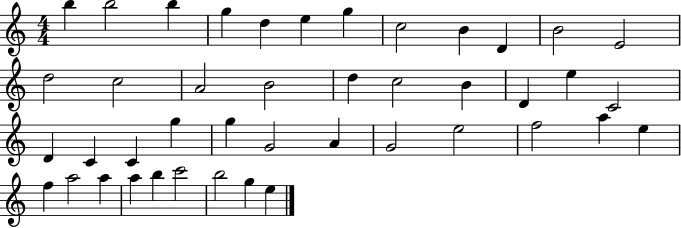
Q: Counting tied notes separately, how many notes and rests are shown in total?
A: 43